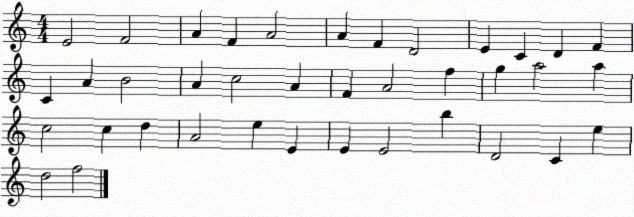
X:1
T:
M:4/4
L:1/8
K:C
E4 F4 | A2 F2 A4 | A2 F2 D4 | E2 C2 D2 F2 |
C2 A2 B4 | A2 c4 A2 | F2 A4 f2 | g2 a4 a2 |
c4 c2 d2 | A4 e2 E2 | E2 E4 b2 | D4 C2 e2 |
d4 f4 |]